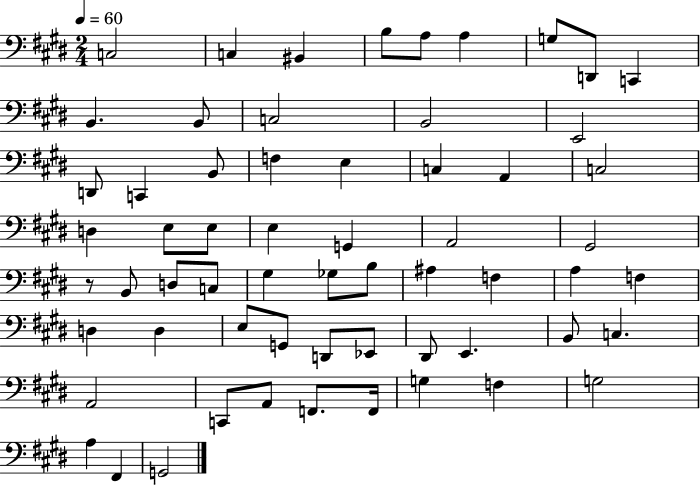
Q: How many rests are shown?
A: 1